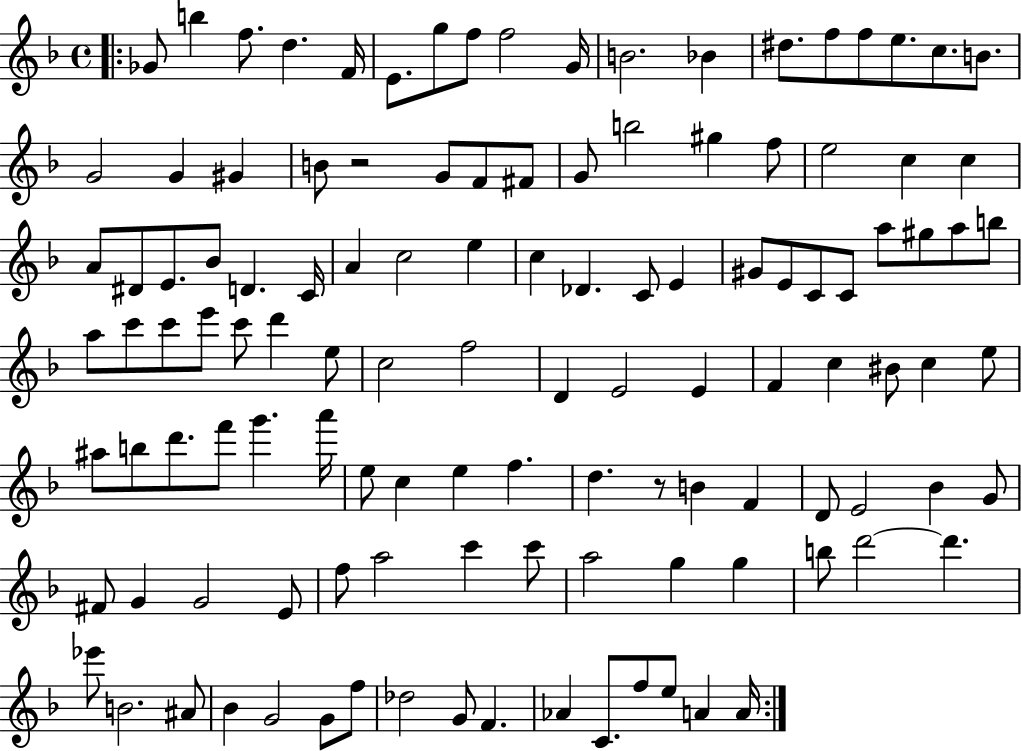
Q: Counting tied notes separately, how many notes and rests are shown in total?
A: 119